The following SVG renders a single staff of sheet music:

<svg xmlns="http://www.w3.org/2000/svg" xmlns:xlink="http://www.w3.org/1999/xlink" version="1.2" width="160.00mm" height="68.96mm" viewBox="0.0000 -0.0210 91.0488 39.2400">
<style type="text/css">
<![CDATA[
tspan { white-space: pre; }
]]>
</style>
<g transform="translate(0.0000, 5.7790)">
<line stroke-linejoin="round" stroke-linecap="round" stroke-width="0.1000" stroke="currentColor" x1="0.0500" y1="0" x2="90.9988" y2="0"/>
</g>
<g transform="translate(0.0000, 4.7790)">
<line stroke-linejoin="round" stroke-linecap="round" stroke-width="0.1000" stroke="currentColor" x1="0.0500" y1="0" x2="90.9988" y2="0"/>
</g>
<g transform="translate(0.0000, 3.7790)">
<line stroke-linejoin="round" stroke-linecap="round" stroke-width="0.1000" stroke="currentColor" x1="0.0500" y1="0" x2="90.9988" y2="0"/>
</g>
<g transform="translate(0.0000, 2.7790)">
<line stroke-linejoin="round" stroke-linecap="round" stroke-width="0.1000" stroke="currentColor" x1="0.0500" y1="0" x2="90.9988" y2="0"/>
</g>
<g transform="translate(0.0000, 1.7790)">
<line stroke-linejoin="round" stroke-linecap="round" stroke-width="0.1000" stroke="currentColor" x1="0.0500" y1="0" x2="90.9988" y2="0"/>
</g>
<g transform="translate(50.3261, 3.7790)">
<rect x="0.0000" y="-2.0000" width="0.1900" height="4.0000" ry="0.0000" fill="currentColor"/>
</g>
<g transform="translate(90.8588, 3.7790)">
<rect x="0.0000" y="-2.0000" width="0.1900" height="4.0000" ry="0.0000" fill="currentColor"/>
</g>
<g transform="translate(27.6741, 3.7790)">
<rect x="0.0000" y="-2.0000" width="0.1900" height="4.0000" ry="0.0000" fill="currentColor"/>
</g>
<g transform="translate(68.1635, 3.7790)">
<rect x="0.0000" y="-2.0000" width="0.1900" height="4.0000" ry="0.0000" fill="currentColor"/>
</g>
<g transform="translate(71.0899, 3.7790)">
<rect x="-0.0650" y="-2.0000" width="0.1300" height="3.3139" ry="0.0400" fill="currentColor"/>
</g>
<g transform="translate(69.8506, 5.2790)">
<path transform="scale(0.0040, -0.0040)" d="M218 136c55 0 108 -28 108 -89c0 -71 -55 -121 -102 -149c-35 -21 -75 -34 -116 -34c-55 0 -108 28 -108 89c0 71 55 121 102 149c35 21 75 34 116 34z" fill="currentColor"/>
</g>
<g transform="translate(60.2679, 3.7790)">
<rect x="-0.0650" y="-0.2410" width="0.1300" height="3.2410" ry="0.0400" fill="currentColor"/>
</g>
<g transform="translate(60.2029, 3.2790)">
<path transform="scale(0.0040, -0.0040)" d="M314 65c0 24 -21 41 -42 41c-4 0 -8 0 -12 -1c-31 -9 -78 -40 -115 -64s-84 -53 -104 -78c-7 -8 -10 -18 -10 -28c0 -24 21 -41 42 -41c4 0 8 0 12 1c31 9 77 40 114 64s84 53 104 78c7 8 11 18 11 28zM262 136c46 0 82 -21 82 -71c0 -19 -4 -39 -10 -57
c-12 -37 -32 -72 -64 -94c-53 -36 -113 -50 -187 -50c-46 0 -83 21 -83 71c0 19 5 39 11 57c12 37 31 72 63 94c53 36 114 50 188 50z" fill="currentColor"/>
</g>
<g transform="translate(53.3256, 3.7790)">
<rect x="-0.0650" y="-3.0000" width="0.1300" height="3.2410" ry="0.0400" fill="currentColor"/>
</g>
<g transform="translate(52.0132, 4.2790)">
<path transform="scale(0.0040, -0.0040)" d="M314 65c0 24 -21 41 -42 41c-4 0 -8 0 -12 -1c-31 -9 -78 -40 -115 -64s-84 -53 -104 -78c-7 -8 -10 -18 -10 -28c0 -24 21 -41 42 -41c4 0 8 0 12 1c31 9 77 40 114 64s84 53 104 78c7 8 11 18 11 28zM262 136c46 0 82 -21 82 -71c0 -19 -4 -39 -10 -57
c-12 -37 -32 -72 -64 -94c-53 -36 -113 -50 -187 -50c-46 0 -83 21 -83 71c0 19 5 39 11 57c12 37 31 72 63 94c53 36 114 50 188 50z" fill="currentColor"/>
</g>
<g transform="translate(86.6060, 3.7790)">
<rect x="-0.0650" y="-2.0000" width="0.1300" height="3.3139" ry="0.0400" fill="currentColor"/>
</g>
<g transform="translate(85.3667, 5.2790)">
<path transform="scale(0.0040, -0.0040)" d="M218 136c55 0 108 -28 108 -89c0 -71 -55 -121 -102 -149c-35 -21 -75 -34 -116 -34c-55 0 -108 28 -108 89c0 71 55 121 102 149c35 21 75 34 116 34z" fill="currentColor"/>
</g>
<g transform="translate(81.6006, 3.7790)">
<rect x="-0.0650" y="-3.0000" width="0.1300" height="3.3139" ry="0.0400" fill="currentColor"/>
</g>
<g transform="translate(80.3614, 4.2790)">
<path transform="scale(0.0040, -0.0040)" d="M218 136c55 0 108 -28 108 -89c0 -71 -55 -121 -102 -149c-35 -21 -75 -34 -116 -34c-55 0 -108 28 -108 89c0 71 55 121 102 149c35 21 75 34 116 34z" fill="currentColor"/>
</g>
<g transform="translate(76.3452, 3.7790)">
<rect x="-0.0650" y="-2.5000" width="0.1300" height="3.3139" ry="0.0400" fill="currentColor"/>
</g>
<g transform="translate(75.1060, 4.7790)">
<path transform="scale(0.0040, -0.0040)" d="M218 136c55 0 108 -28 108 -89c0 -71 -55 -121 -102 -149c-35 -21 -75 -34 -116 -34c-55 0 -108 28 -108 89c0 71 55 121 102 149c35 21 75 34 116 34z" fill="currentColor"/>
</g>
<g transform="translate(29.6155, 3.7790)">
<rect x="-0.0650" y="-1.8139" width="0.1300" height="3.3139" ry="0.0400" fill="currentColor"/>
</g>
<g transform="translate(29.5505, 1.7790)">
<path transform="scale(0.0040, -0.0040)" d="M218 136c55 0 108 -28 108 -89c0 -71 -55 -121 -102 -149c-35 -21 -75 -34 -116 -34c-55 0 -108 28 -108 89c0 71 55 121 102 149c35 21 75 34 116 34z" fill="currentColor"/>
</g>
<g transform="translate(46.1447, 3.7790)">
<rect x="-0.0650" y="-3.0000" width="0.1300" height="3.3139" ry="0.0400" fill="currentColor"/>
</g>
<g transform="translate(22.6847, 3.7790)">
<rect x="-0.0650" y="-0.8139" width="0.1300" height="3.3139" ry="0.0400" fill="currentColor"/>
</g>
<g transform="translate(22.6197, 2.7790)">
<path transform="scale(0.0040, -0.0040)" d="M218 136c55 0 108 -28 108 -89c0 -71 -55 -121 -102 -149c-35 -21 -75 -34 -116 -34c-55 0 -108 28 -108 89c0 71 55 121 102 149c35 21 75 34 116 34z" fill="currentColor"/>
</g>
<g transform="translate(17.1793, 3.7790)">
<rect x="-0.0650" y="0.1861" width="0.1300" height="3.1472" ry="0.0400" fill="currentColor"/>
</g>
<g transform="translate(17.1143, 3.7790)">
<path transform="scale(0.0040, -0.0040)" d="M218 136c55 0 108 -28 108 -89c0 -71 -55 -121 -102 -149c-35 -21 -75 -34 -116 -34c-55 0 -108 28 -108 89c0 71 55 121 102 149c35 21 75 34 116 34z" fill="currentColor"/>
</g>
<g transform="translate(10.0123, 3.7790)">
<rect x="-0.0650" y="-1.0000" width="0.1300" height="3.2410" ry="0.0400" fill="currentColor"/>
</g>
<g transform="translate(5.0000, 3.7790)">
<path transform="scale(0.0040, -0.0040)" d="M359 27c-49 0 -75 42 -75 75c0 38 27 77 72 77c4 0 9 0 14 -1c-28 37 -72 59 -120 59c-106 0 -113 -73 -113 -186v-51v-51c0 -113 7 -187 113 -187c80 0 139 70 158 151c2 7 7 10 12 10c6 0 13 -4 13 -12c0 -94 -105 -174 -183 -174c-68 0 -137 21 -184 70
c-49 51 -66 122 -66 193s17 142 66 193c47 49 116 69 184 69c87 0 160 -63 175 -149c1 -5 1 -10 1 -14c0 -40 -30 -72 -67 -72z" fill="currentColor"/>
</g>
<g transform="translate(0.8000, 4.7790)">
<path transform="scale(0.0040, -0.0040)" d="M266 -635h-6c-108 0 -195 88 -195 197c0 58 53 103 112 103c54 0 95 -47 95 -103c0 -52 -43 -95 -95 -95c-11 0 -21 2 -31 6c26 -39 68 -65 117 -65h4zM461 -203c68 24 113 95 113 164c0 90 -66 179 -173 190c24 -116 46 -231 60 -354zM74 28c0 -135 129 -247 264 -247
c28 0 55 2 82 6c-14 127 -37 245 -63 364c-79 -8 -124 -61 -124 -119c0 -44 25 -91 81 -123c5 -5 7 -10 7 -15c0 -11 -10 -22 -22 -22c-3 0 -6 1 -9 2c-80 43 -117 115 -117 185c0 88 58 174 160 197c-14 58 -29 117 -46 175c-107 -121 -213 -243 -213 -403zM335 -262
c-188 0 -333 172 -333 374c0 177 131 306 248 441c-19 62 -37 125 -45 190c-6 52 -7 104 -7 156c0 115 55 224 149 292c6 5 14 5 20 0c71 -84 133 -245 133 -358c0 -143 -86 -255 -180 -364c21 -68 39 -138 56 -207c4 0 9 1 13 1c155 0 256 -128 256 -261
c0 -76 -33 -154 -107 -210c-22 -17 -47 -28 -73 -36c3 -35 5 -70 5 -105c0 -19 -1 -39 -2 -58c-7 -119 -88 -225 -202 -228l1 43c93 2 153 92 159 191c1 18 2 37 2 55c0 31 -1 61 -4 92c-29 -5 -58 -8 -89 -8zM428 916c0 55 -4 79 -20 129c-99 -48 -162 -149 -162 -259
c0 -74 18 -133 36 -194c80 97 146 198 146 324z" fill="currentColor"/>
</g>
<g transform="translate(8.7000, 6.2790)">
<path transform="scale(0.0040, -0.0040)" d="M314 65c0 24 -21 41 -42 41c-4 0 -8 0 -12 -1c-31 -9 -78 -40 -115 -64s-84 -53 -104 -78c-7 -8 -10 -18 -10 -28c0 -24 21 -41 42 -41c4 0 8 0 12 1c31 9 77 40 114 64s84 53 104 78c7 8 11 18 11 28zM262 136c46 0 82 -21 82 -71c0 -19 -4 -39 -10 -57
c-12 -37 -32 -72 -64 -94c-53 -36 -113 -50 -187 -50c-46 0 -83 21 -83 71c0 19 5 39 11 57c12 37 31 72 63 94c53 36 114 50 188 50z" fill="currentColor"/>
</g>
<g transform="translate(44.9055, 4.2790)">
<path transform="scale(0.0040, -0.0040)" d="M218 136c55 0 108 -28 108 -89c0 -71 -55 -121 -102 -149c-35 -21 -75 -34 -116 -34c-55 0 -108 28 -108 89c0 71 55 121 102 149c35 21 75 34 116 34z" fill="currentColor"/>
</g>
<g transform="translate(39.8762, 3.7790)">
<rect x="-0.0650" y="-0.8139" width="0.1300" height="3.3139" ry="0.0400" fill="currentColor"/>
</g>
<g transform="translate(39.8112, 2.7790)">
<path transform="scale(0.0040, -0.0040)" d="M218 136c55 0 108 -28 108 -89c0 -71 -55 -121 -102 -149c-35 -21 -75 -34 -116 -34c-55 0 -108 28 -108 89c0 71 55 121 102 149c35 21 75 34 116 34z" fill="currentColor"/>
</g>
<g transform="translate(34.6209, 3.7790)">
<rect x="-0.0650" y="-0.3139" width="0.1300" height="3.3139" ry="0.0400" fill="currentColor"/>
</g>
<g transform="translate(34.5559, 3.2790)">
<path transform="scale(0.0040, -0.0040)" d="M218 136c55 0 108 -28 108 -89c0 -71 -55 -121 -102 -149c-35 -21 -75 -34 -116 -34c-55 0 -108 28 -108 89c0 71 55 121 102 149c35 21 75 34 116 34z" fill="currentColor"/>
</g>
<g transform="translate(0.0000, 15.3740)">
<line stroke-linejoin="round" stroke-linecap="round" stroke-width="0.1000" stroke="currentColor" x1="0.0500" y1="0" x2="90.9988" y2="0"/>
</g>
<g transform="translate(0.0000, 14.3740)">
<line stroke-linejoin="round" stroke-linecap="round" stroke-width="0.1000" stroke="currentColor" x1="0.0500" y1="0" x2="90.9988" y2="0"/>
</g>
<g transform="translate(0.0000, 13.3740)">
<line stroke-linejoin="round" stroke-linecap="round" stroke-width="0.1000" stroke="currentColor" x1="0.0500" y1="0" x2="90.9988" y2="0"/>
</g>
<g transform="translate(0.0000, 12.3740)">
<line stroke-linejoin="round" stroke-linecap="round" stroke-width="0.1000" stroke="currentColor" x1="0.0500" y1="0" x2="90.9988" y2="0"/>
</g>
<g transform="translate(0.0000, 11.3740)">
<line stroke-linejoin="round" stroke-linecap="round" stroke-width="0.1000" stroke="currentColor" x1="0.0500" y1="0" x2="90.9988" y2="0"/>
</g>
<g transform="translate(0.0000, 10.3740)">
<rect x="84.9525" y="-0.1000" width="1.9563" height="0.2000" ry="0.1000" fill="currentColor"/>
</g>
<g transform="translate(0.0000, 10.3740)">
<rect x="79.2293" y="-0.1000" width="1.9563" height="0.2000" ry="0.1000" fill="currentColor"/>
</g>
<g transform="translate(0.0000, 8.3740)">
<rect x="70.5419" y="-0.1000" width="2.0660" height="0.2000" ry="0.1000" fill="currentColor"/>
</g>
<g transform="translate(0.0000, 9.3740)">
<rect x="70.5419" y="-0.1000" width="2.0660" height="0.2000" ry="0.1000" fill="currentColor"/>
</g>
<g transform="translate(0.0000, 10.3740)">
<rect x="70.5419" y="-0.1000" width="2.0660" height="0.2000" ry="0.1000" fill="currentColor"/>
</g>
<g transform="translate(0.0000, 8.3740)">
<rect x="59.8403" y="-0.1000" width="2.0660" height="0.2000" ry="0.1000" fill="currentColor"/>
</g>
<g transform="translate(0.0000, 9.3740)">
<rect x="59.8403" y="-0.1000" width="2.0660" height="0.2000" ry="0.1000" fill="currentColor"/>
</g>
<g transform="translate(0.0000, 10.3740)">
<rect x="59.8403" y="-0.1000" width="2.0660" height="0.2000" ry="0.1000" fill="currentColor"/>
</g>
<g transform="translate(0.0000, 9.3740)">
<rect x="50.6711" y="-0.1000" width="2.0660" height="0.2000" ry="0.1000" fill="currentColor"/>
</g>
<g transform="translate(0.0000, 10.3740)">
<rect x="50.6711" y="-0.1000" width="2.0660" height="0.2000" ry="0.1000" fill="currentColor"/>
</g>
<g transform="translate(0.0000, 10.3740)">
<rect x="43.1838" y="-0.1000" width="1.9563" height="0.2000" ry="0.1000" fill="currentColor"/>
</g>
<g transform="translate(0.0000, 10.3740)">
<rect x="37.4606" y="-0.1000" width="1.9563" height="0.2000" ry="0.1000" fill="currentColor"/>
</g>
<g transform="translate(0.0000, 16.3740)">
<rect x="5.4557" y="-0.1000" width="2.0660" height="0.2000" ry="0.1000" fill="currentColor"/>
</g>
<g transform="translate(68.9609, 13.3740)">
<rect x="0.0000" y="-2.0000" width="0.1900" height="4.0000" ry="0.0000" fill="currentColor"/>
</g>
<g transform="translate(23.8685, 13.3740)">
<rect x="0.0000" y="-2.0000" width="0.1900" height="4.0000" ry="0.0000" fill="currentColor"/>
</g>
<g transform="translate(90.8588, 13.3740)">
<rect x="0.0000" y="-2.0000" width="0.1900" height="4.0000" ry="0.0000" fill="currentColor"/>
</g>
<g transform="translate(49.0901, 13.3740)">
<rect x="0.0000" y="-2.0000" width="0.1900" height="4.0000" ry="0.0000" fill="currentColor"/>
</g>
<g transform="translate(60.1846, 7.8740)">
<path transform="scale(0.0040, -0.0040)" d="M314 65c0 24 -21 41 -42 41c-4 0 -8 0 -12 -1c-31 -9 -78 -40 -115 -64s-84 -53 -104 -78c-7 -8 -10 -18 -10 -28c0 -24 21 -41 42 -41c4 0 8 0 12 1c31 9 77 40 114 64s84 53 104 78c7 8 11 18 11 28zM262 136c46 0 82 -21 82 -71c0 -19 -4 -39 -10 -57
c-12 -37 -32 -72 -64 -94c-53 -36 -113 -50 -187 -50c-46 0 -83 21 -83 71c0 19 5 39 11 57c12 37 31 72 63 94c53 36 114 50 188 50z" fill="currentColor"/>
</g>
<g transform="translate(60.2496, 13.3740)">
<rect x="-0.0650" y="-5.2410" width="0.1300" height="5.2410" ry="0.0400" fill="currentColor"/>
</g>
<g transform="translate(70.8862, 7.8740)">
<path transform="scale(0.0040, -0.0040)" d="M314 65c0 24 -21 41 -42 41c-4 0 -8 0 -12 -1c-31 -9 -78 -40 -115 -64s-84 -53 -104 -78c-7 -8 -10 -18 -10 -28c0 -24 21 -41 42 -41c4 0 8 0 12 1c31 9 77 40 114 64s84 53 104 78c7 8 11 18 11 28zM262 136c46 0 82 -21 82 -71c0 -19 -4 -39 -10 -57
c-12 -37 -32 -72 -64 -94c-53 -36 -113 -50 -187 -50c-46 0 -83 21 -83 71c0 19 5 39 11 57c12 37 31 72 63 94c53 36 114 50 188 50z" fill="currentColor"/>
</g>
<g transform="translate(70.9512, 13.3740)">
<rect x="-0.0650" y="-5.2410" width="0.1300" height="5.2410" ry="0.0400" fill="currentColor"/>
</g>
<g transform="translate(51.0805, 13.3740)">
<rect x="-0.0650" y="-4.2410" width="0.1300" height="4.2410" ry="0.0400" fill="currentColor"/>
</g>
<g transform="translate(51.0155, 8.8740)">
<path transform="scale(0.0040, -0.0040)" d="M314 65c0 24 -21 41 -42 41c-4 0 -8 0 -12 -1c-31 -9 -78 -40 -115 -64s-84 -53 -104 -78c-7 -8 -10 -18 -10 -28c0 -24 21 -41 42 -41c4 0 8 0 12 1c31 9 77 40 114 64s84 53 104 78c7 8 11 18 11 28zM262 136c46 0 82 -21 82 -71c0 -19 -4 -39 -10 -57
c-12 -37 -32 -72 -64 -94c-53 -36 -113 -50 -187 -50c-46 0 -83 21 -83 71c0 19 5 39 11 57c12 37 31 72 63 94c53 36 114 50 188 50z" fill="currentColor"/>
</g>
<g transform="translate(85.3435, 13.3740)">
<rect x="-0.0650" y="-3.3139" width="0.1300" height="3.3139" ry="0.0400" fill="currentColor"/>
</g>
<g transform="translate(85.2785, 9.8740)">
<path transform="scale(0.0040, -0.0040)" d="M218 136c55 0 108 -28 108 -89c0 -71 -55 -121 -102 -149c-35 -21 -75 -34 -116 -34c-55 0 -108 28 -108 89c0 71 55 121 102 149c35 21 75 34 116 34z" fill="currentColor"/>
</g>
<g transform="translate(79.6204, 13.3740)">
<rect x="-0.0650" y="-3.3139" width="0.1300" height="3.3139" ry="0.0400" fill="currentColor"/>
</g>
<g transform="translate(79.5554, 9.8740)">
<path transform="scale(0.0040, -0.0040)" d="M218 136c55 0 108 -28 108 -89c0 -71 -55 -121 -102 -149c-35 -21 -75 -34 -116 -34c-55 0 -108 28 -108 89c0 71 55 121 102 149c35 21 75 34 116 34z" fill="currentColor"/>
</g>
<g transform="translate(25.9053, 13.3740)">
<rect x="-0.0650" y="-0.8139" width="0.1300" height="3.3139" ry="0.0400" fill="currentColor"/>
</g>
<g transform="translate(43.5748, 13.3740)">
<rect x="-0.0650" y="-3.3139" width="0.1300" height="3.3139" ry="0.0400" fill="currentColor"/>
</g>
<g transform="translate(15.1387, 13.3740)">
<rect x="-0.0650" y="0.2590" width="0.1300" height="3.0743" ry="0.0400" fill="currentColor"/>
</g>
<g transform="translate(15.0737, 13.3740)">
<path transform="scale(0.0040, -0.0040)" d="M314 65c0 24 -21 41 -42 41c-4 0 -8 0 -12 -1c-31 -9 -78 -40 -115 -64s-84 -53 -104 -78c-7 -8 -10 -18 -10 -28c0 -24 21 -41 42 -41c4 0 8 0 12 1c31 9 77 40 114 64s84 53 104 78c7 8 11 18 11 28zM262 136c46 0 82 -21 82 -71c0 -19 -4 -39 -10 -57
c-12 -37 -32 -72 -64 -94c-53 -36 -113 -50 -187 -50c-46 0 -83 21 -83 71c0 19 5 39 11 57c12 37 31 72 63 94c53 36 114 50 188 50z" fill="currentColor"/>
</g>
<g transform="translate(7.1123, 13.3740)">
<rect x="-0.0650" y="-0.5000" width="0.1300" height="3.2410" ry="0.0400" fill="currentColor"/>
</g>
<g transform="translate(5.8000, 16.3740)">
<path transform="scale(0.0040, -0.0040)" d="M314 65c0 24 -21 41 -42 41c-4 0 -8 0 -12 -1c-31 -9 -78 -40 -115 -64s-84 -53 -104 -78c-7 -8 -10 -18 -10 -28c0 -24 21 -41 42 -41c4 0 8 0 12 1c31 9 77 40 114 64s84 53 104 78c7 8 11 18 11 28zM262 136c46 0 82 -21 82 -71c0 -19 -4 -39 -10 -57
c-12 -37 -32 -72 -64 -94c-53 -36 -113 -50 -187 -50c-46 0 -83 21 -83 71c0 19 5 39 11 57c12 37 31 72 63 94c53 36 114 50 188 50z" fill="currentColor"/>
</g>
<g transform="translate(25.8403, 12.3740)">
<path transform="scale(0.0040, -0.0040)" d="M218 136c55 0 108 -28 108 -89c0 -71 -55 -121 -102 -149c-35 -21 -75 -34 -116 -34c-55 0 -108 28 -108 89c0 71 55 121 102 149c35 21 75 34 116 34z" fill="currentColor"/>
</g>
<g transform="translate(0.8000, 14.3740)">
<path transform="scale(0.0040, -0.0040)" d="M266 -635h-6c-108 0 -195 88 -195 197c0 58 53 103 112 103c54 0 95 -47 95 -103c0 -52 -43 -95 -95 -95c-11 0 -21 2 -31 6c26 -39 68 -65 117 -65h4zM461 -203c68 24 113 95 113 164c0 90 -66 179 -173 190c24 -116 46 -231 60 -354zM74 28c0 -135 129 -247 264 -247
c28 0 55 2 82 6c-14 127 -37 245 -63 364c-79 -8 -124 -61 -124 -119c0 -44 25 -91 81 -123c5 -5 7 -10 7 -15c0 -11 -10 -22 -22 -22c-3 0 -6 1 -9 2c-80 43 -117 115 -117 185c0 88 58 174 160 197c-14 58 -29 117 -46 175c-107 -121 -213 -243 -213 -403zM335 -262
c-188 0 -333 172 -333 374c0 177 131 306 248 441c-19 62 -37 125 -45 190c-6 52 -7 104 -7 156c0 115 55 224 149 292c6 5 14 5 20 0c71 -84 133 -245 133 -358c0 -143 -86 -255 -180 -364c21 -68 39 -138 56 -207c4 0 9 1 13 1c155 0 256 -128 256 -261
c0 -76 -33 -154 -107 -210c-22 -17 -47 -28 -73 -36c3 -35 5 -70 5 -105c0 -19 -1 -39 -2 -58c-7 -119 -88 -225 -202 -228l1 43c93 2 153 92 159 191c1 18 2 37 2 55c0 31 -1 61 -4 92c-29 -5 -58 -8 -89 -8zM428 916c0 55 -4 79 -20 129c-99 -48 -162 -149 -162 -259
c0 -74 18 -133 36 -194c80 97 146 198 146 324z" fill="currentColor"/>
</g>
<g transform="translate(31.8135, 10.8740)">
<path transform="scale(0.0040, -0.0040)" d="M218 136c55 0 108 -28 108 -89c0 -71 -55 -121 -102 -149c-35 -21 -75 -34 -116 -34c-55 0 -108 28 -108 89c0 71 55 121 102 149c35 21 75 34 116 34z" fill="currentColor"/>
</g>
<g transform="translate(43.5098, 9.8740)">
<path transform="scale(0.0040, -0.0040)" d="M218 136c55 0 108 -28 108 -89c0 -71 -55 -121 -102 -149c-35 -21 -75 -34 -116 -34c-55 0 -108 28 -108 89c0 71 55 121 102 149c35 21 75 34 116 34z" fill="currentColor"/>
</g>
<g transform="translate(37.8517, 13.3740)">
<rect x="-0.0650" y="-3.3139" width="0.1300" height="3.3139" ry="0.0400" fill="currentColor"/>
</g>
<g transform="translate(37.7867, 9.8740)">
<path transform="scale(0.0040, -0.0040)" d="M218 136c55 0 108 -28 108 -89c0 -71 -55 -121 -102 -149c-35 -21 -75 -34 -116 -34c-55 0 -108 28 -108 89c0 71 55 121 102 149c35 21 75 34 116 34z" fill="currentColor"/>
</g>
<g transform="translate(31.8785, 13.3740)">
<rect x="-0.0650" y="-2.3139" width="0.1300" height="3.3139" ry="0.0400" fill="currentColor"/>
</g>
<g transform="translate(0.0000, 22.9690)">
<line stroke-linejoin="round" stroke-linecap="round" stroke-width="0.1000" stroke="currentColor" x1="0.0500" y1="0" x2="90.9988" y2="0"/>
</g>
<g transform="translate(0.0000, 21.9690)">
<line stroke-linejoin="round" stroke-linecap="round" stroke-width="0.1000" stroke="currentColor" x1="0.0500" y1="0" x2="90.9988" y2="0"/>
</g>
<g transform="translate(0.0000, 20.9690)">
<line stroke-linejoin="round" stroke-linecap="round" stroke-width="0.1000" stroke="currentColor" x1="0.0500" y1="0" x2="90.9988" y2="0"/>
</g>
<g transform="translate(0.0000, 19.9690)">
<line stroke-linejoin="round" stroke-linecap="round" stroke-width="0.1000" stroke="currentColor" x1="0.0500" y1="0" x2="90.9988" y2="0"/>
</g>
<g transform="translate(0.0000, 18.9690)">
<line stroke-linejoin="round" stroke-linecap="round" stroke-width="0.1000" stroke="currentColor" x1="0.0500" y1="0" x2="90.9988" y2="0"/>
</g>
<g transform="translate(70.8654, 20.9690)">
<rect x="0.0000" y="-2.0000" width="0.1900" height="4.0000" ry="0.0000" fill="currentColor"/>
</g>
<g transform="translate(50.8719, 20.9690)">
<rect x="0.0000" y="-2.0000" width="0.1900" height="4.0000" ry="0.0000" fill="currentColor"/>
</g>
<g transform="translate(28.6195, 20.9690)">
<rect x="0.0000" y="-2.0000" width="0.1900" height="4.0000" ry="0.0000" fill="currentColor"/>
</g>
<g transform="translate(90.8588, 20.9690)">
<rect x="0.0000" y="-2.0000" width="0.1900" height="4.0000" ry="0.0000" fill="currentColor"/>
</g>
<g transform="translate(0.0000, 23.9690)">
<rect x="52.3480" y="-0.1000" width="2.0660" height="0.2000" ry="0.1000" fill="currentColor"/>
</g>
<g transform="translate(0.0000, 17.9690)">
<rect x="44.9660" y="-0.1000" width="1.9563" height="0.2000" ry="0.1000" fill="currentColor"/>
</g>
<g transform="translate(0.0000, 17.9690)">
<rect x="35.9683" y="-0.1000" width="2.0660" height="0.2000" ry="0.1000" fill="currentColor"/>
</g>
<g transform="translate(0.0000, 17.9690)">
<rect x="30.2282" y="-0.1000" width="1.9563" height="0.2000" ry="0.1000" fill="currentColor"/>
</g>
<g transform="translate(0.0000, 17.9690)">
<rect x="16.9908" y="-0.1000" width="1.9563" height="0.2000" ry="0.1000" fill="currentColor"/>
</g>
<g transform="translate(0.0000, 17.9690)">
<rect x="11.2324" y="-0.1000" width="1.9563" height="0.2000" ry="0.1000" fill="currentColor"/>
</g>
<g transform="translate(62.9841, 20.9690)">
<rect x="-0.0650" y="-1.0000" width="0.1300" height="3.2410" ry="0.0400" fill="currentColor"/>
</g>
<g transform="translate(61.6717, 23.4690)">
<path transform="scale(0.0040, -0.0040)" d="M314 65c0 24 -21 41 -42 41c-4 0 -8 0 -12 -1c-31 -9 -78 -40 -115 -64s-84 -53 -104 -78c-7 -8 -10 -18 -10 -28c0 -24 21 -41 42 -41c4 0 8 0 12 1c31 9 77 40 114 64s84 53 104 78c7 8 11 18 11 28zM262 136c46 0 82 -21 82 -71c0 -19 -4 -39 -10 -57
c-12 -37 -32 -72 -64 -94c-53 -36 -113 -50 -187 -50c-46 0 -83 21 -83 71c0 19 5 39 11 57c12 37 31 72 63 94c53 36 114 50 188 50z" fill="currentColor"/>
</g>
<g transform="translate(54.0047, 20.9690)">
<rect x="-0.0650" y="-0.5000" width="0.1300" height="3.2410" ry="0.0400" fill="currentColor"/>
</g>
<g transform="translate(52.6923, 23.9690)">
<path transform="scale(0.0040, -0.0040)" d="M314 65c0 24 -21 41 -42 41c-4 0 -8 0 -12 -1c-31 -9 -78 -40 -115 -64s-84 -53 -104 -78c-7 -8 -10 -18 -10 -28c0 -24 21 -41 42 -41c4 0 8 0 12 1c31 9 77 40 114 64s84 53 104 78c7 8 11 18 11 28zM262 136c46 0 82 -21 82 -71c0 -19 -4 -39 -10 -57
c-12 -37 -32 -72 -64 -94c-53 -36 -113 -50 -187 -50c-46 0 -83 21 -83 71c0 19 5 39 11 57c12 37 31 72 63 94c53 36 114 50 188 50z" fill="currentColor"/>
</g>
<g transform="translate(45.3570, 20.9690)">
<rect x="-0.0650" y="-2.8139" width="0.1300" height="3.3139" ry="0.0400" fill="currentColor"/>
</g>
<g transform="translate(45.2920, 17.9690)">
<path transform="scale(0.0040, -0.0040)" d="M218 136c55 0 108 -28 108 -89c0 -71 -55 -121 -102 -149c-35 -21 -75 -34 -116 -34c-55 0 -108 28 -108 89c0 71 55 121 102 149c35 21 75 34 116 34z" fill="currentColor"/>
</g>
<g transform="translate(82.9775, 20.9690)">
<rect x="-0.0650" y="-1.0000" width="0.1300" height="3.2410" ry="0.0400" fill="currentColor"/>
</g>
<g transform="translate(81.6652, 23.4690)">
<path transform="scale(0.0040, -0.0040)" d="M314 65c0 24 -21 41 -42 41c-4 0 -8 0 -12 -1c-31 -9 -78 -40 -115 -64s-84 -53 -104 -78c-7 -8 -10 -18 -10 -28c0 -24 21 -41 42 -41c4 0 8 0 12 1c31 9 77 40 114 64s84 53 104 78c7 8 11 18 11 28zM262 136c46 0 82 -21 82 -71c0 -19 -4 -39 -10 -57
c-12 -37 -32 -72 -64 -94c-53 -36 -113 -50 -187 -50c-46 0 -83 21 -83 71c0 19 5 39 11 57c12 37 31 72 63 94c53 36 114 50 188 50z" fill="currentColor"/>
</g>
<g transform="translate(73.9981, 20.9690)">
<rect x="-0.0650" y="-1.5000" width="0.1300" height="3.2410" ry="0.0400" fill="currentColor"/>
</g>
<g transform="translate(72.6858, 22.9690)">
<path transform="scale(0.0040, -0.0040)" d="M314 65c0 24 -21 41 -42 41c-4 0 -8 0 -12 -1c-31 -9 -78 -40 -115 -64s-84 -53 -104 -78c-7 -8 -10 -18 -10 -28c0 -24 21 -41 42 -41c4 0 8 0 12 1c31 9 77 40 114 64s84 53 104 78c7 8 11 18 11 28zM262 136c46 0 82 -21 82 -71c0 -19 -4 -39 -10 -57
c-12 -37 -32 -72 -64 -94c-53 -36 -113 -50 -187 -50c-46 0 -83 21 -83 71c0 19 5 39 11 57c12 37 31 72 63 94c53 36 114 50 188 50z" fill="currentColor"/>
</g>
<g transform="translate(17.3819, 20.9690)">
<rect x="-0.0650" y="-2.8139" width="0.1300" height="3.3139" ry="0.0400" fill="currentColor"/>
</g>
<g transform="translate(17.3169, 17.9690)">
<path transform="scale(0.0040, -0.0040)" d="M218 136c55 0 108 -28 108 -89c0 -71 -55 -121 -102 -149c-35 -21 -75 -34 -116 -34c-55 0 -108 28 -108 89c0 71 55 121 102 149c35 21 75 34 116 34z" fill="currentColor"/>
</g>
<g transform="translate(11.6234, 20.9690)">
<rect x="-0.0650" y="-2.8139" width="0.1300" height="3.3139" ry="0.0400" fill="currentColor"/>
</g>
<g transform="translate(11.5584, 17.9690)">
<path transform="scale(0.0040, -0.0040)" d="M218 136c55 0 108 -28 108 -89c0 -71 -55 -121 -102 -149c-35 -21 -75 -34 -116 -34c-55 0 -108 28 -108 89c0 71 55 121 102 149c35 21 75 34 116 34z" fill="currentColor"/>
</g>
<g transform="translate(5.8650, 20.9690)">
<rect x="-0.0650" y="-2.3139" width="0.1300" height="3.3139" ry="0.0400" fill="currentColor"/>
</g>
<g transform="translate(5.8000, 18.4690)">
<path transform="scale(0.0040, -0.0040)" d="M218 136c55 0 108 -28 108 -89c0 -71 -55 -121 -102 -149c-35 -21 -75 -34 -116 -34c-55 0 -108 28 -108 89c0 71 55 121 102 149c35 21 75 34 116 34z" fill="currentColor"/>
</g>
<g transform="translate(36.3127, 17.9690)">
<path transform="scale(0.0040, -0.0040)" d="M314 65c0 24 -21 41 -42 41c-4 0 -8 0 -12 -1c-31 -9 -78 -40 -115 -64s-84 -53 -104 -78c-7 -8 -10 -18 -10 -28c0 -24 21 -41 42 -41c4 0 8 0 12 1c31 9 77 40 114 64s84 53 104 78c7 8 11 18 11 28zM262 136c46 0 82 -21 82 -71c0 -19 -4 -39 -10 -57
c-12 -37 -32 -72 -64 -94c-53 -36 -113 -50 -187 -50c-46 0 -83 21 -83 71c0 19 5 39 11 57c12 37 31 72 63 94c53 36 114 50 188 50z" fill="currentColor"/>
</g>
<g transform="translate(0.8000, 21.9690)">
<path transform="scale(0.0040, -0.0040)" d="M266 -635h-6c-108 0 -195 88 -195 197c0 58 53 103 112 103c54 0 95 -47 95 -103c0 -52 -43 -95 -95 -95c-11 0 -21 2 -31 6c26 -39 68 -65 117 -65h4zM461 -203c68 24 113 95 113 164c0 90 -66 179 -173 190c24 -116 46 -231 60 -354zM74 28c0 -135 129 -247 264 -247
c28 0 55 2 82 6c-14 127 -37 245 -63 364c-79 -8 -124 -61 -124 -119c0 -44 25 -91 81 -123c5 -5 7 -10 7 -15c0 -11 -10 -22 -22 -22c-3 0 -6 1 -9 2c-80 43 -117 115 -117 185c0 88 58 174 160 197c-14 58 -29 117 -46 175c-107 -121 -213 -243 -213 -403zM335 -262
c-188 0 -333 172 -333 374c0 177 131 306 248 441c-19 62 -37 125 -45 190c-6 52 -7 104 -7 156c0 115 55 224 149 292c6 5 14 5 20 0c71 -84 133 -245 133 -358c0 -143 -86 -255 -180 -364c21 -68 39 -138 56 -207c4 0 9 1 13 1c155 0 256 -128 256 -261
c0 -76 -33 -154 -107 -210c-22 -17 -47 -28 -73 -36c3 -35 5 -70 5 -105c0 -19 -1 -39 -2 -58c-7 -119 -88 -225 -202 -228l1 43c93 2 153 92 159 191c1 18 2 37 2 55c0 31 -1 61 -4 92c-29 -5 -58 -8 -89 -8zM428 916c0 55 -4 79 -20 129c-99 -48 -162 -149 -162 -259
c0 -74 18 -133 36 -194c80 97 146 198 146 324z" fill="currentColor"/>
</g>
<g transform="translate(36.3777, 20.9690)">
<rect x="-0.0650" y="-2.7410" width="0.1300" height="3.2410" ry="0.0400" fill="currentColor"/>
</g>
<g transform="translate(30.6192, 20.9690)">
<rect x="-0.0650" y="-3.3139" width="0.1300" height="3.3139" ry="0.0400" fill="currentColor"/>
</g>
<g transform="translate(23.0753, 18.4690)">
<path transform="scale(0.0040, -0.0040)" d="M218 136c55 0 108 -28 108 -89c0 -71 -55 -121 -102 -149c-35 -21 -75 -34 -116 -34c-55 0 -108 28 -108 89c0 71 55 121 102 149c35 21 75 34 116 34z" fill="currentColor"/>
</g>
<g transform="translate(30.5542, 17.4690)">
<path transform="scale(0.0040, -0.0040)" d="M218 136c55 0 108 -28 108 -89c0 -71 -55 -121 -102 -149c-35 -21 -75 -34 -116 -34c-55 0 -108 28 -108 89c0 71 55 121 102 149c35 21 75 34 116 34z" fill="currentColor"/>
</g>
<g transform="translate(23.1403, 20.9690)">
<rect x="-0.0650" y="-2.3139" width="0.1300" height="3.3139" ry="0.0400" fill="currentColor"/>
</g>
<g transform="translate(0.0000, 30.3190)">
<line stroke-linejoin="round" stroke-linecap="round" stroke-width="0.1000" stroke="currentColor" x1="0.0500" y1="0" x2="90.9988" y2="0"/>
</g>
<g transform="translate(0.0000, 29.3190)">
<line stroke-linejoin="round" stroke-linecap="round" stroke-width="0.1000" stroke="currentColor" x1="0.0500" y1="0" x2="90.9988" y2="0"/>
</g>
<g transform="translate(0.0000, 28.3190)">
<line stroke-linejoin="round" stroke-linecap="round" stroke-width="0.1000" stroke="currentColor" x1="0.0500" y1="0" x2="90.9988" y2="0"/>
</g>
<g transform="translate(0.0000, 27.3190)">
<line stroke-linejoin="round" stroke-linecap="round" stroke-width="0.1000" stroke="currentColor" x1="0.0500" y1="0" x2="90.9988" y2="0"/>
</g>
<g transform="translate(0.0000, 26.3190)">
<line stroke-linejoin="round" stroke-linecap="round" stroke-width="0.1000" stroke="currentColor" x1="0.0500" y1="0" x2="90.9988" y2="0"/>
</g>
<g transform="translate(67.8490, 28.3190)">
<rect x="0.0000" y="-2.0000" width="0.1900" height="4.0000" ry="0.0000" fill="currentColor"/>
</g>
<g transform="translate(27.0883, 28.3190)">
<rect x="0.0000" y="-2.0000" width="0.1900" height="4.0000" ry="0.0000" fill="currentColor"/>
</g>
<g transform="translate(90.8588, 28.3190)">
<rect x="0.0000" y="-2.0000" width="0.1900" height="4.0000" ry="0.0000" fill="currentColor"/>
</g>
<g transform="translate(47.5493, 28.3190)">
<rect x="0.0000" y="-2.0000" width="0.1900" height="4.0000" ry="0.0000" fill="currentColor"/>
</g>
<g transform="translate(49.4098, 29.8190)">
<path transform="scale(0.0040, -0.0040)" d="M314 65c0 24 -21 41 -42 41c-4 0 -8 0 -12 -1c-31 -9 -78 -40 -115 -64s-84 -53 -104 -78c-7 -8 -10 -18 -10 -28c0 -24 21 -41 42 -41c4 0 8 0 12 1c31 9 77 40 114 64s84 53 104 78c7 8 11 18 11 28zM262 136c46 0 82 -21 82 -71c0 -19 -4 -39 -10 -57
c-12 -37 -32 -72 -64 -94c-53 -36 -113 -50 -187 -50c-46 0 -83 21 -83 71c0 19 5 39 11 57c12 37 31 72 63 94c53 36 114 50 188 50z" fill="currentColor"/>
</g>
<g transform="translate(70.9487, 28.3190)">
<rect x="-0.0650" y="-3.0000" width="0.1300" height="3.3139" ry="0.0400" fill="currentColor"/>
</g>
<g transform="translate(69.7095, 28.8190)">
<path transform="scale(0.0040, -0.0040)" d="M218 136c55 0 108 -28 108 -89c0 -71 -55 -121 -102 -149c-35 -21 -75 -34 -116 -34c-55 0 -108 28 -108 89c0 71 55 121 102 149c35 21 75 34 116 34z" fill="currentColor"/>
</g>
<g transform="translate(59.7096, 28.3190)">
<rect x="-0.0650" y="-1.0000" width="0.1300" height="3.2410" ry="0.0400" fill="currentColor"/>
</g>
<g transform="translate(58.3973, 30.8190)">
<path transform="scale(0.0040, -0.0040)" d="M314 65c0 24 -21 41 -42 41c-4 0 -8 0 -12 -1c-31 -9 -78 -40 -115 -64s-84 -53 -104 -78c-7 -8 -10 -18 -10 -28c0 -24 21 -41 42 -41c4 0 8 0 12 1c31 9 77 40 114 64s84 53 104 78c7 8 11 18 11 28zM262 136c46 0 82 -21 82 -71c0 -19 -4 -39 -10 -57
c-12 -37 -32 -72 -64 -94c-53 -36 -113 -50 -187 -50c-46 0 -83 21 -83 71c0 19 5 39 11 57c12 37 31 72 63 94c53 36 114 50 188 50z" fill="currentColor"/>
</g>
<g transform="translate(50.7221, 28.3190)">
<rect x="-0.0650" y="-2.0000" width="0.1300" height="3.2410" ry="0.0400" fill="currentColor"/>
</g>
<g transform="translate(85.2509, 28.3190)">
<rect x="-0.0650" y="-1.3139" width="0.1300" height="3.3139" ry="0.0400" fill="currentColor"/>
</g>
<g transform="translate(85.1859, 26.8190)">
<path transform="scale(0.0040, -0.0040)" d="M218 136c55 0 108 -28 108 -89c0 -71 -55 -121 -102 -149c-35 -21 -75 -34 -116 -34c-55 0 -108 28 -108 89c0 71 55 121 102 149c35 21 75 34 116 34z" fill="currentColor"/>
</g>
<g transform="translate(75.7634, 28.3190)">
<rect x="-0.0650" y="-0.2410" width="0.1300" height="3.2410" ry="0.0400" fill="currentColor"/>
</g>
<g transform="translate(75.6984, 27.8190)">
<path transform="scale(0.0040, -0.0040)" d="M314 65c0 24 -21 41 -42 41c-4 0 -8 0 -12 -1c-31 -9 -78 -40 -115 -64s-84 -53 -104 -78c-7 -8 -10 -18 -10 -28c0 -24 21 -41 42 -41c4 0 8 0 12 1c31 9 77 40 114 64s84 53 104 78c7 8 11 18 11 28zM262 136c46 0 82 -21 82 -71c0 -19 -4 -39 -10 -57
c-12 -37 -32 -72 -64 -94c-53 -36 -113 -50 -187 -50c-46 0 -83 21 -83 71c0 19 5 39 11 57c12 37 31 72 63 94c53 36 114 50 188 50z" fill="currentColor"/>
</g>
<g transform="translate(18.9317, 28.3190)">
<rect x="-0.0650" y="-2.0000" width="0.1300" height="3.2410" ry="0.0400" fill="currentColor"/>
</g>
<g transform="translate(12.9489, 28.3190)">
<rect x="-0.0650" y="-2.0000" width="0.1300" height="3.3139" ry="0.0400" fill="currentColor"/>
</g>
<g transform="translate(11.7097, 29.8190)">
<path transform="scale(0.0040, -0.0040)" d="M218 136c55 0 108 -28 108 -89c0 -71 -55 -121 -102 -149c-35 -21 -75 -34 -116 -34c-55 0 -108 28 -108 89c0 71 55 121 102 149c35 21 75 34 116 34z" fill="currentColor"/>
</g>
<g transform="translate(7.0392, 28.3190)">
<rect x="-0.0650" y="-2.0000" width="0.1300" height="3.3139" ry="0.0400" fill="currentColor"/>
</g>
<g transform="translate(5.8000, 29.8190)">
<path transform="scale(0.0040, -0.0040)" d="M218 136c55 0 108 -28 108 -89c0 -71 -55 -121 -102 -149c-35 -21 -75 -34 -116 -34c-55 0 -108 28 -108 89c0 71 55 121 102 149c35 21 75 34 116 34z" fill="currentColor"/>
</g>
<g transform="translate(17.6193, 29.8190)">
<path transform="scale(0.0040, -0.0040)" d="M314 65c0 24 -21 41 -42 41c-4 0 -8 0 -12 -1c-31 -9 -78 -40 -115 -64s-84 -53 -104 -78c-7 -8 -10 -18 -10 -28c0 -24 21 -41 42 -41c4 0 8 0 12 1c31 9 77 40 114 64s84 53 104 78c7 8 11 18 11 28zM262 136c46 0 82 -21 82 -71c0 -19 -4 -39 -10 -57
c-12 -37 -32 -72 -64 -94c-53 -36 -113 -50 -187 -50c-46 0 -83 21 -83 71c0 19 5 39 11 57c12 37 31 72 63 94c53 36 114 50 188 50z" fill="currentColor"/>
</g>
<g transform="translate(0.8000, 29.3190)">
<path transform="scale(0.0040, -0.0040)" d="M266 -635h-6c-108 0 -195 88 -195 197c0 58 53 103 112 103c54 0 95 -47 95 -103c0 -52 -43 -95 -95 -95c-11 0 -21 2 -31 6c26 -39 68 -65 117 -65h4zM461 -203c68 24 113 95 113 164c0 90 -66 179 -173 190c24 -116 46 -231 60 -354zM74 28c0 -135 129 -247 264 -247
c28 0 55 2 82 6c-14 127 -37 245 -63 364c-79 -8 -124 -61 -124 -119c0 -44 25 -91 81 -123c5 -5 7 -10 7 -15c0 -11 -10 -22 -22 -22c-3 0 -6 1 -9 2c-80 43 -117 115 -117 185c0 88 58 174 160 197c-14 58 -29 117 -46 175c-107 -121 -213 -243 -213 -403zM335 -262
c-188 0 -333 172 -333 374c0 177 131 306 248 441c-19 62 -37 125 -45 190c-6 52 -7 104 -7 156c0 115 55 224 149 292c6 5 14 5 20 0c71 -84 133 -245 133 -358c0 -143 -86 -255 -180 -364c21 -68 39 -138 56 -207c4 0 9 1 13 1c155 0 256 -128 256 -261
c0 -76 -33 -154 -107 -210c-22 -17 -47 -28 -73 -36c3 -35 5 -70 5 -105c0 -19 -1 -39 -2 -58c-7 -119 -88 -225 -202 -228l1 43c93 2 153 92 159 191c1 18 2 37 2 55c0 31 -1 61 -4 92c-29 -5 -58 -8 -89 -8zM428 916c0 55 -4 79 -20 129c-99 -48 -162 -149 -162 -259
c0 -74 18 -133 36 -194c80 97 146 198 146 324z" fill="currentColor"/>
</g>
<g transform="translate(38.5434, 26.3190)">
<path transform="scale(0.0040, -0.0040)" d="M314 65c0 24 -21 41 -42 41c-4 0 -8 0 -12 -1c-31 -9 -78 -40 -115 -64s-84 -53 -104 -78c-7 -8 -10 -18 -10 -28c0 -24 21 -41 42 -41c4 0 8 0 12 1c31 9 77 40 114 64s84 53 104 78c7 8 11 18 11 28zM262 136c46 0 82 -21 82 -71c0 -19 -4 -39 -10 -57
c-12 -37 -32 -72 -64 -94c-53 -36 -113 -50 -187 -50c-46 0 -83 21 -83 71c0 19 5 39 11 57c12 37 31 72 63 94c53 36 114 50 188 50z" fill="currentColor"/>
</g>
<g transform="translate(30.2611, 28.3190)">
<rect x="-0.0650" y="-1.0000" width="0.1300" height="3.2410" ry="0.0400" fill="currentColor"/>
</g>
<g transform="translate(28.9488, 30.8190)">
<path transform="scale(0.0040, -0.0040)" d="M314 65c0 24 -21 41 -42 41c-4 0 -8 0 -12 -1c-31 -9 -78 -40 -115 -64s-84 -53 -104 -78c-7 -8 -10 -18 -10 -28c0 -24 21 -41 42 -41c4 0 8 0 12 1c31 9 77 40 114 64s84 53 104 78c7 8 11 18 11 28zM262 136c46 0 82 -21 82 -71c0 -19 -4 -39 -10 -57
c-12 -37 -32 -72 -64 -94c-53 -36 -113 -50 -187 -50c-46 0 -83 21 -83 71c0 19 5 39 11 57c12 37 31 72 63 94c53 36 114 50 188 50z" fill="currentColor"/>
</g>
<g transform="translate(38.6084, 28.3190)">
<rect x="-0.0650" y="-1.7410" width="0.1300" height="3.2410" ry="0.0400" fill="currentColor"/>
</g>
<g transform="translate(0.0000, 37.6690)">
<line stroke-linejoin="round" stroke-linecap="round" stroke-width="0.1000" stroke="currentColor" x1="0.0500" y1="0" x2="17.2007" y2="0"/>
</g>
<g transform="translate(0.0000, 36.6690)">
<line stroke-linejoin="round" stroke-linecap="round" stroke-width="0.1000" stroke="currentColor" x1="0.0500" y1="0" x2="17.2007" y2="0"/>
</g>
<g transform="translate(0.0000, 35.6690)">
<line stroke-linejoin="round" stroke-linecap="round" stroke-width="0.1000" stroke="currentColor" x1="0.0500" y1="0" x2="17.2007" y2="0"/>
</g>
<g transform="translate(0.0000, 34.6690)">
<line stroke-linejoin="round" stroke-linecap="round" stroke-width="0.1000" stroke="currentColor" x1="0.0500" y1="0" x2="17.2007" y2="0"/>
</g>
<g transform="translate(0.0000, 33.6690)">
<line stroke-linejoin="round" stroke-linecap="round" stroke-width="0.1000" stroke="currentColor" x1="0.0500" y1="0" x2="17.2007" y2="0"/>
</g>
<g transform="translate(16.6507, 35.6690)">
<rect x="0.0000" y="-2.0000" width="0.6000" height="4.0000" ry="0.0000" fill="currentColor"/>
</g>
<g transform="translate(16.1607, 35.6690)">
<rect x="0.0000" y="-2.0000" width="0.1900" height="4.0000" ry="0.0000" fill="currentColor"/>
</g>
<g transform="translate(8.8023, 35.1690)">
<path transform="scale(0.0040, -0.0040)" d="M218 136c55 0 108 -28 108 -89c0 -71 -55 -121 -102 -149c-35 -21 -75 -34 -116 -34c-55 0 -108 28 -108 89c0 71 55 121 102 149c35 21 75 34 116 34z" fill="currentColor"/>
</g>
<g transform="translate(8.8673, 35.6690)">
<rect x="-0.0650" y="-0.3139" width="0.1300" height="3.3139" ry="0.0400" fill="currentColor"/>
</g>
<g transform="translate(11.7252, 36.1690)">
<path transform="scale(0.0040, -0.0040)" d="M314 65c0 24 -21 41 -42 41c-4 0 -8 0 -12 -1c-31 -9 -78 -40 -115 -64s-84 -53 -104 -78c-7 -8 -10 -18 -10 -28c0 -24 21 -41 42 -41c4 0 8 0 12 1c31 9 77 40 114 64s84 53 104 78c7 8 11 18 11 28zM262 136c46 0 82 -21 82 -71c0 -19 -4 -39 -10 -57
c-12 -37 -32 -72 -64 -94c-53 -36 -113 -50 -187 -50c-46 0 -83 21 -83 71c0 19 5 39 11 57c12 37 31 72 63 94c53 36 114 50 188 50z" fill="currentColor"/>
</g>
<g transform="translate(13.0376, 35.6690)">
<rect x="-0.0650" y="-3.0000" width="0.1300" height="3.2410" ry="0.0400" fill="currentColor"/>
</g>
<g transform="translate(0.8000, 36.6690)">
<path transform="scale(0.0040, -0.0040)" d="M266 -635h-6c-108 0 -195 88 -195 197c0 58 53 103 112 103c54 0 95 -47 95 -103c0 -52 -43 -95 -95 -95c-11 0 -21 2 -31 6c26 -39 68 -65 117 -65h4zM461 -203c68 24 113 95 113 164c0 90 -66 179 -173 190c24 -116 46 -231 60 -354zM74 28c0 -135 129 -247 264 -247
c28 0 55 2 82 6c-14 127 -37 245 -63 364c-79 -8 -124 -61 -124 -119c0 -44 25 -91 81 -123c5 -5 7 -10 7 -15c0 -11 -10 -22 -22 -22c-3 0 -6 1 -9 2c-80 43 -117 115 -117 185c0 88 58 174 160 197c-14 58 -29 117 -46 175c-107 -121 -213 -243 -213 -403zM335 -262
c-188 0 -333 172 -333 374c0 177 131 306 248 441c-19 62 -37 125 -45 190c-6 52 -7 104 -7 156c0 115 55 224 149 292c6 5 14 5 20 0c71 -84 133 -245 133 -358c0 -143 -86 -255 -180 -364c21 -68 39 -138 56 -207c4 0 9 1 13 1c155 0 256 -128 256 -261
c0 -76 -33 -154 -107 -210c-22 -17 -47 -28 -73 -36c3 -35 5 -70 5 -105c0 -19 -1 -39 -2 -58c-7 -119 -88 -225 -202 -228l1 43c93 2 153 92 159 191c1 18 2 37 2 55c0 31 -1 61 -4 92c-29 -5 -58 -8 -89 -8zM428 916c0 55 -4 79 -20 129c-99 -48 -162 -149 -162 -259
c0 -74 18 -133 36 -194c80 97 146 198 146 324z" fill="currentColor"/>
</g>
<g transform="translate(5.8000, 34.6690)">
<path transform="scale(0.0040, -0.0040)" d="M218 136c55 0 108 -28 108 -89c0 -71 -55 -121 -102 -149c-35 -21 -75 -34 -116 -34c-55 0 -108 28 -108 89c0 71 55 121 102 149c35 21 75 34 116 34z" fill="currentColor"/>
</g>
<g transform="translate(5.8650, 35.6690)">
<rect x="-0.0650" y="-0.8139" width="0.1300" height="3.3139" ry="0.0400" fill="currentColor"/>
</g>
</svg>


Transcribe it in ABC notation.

X:1
T:
M:C
L:1/8
K:C
D4 B2 d2 | f2 c2 d2 A2 | A4 c4 | F2 G2 A2 F2 |
C4 B4 | d2 g2 b2 b2 | d'4 f'4 | f'4 b2 b2 |
g2 a2 a2 g2 | b2 a4 a2 | C4 D4 | E4 D4 |
F2 F2 F4 | D4 f4 | F4 D4 | A2 c4 e2 |
d2 c2 A4 |]